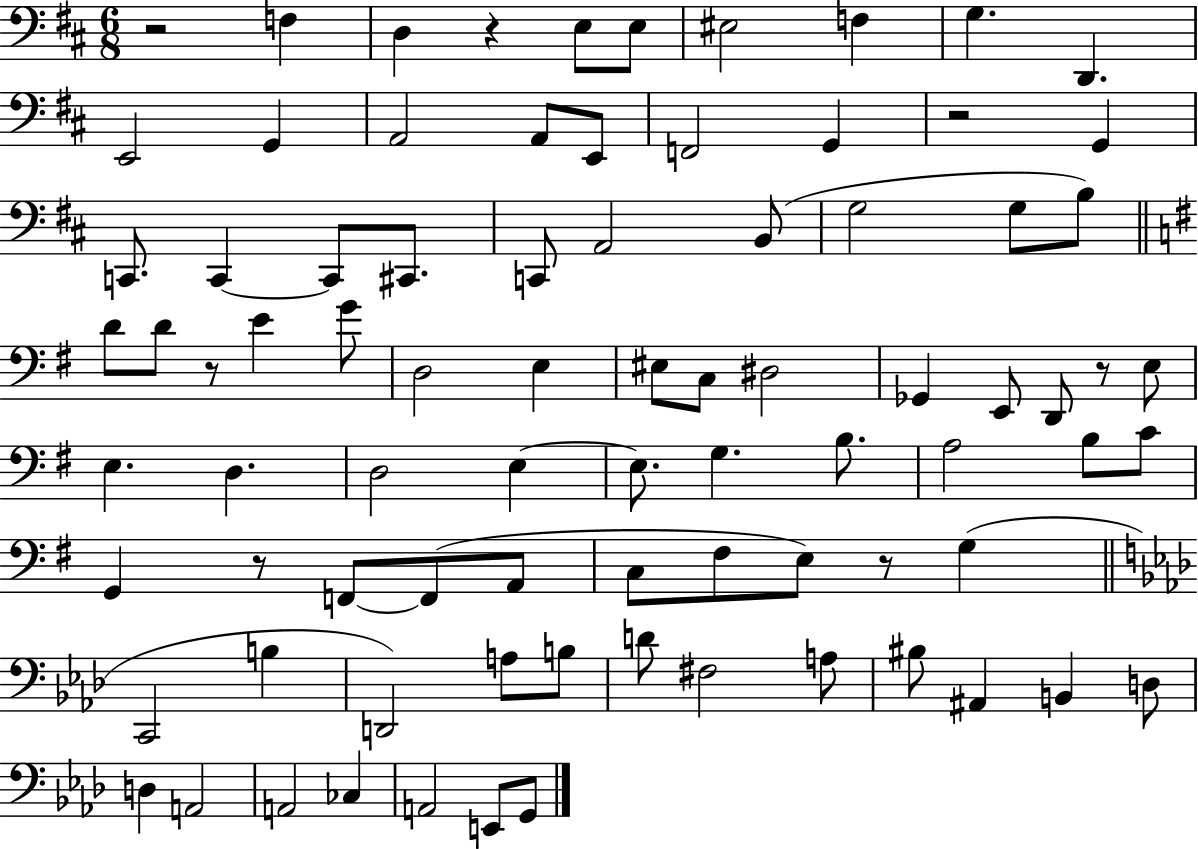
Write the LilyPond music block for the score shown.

{
  \clef bass
  \numericTimeSignature
  \time 6/8
  \key d \major
  r2 f4 | d4 r4 e8 e8 | eis2 f4 | g4. d,4. | \break e,2 g,4 | a,2 a,8 e,8 | f,2 g,4 | r2 g,4 | \break c,8. c,4~ c,8 cis,8. | c,8 a,2 b,8( | g2 g8 b8) | \bar "||" \break \key g \major d'8 d'8 r8 e'4 g'8 | d2 e4 | eis8 c8 dis2 | ges,4 e,8 d,8 r8 e8 | \break e4. d4. | d2 e4~ | e8. g4. b8. | a2 b8 c'8 | \break g,4 r8 f,8~ f,8( a,8 | c8 fis8 e8) r8 g4( | \bar "||" \break \key f \minor c,2 b4 | d,2) a8 b8 | d'8 fis2 a8 | bis8 ais,4 b,4 d8 | \break d4 a,2 | a,2 ces4 | a,2 e,8 g,8 | \bar "|."
}